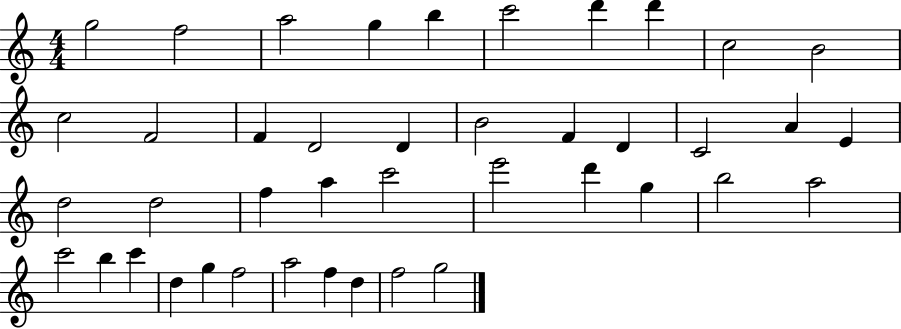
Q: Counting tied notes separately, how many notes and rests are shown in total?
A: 42